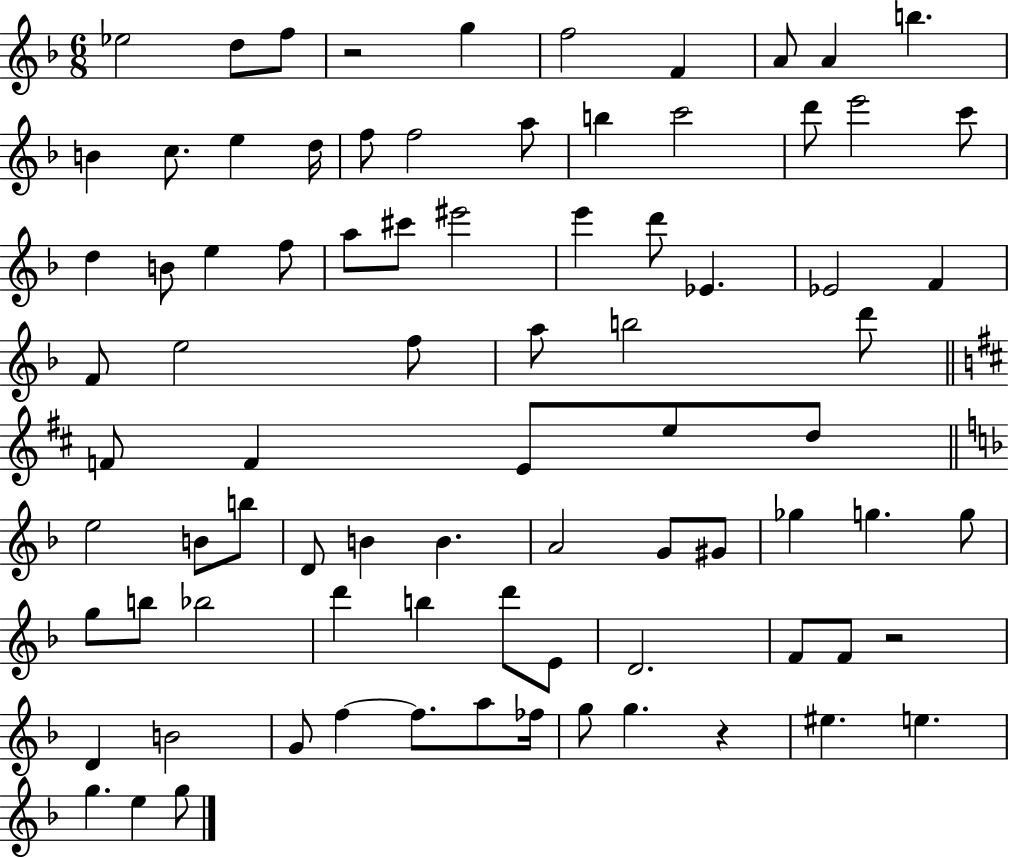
{
  \clef treble
  \numericTimeSignature
  \time 6/8
  \key f \major
  ees''2 d''8 f''8 | r2 g''4 | f''2 f'4 | a'8 a'4 b''4. | \break b'4 c''8. e''4 d''16 | f''8 f''2 a''8 | b''4 c'''2 | d'''8 e'''2 c'''8 | \break d''4 b'8 e''4 f''8 | a''8 cis'''8 eis'''2 | e'''4 d'''8 ees'4. | ees'2 f'4 | \break f'8 e''2 f''8 | a''8 b''2 d'''8 | \bar "||" \break \key d \major f'8 f'4 e'8 e''8 d''8 | \bar "||" \break \key d \minor e''2 b'8 b''8 | d'8 b'4 b'4. | a'2 g'8 gis'8 | ges''4 g''4. g''8 | \break g''8 b''8 bes''2 | d'''4 b''4 d'''8 e'8 | d'2. | f'8 f'8 r2 | \break d'4 b'2 | g'8 f''4~ f''8. a''8 fes''16 | g''8 g''4. r4 | eis''4. e''4. | \break g''4. e''4 g''8 | \bar "|."
}